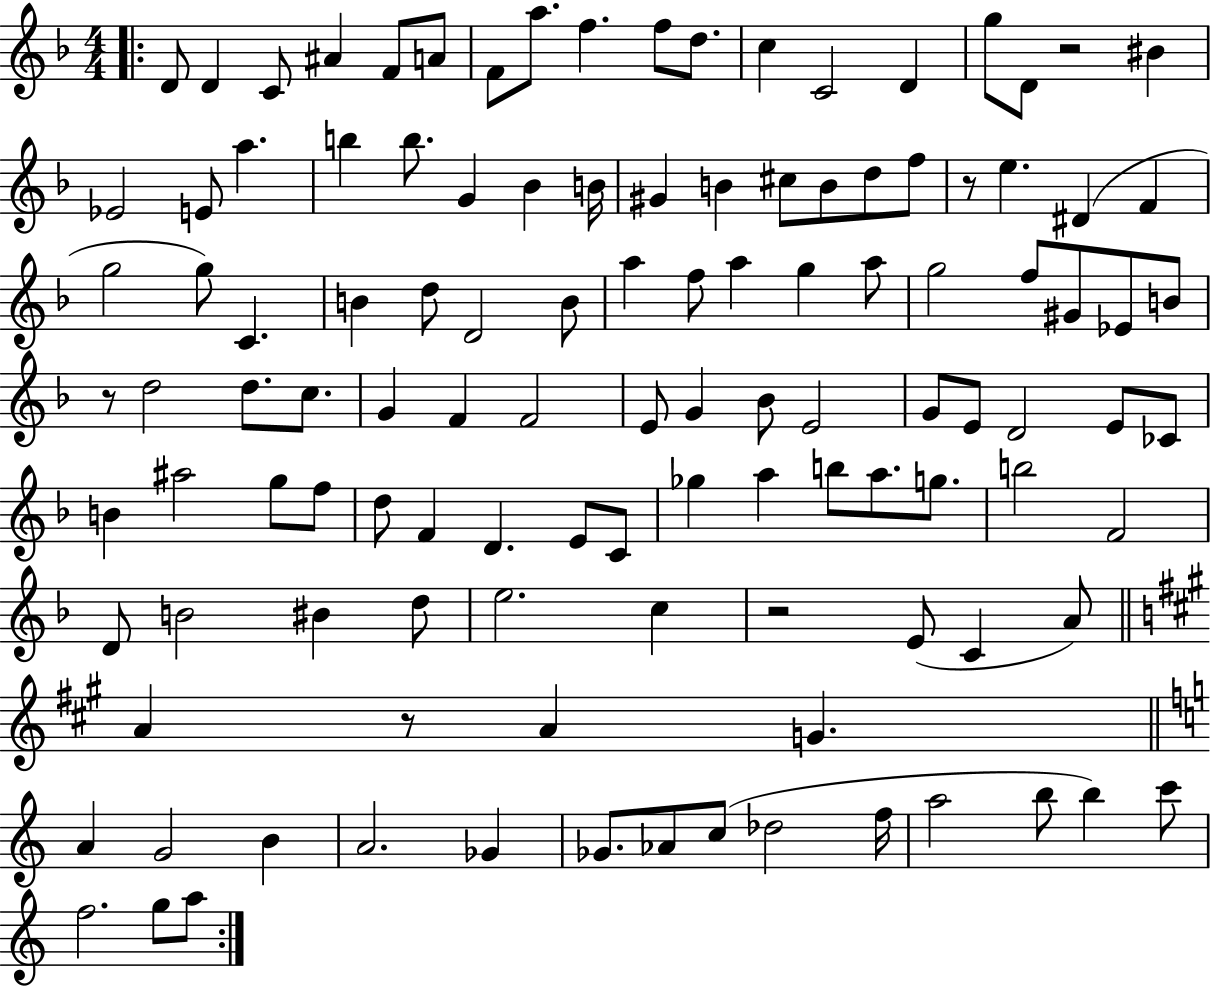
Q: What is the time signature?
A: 4/4